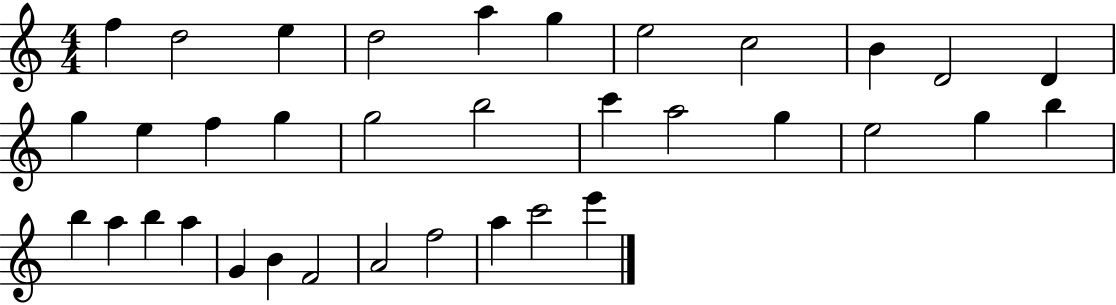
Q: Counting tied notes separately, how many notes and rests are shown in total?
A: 35